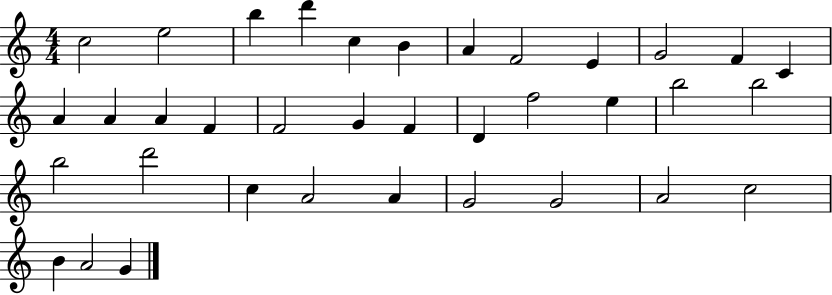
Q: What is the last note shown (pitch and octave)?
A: G4